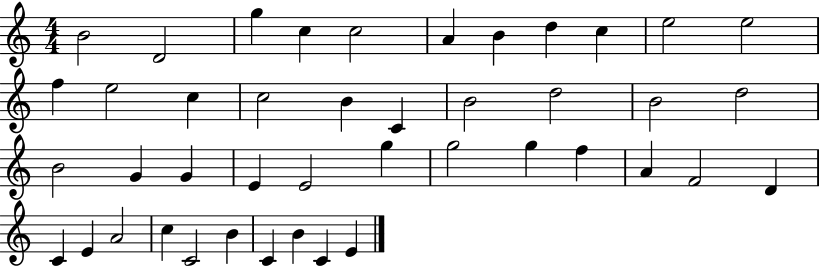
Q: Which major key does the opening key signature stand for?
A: C major